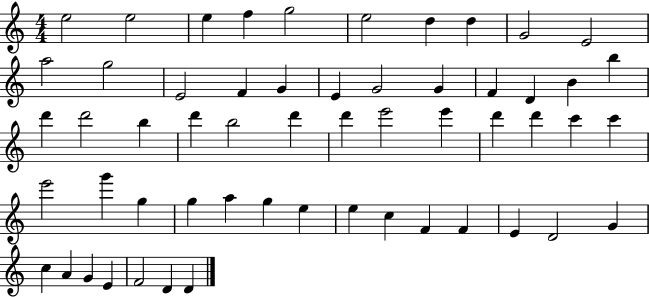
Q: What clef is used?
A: treble